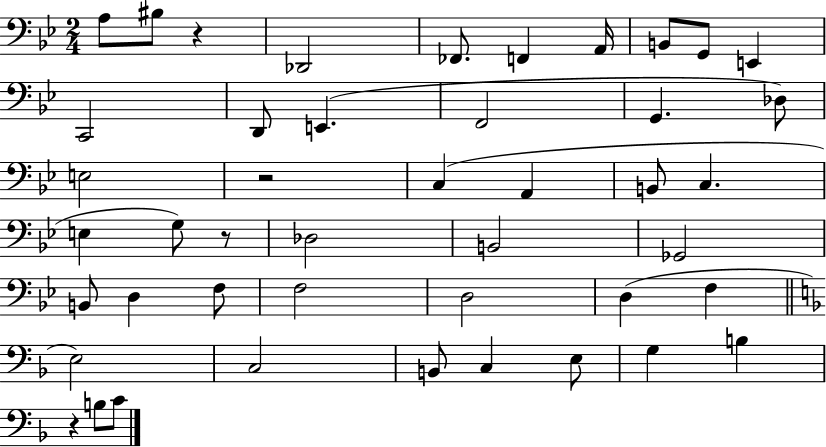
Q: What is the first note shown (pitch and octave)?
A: A3